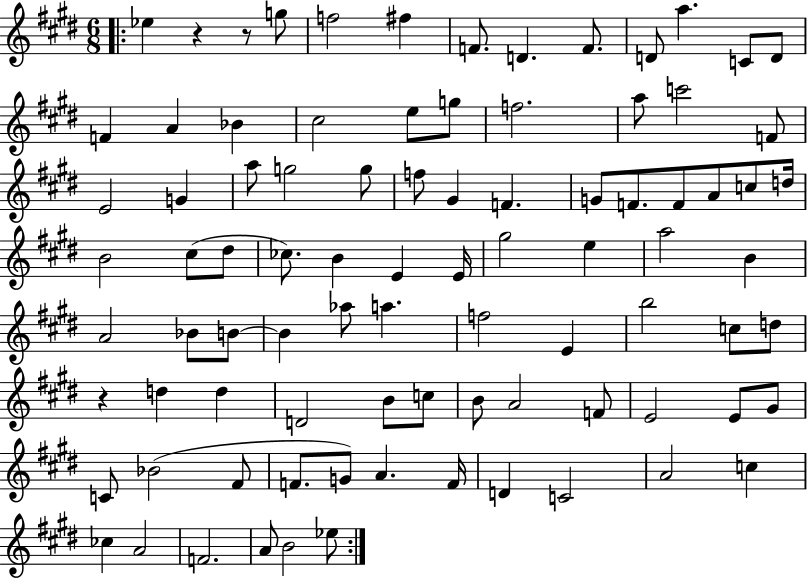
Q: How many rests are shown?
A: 3